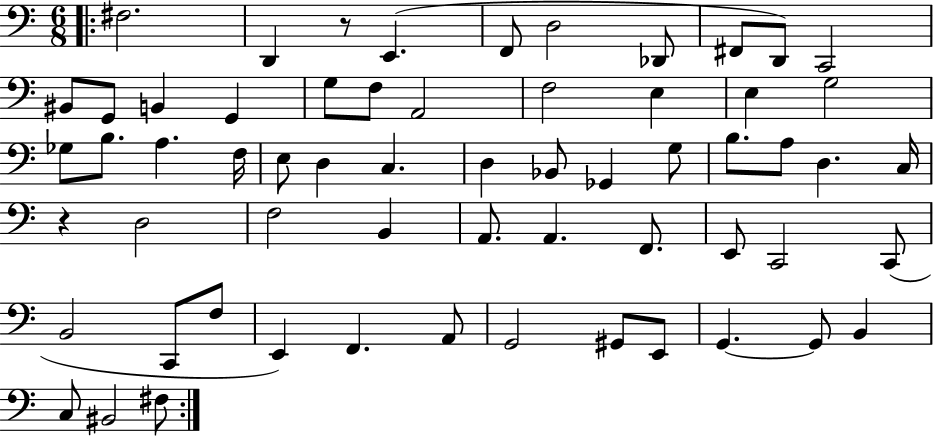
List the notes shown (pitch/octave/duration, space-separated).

F#3/h. D2/q R/e E2/q. F2/e D3/h Db2/e F#2/e D2/e C2/h B#2/e G2/e B2/q G2/q G3/e F3/e A2/h F3/h E3/q E3/q G3/h Gb3/e B3/e. A3/q. F3/s E3/e D3/q C3/q. D3/q Bb2/e Gb2/q G3/e B3/e. A3/e D3/q. C3/s R/q D3/h F3/h B2/q A2/e. A2/q. F2/e. E2/e C2/h C2/e B2/h C2/e F3/e E2/q F2/q. A2/e G2/h G#2/e E2/e G2/q. G2/e B2/q C3/e B#2/h F#3/e